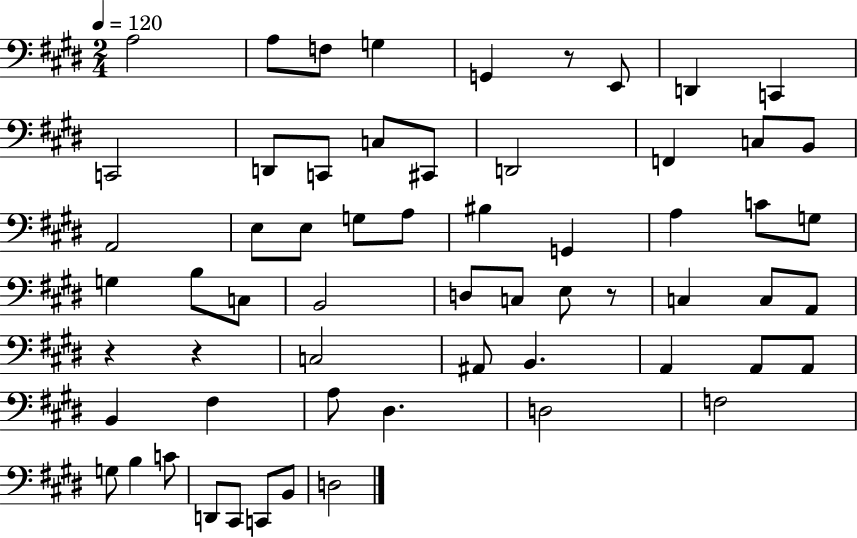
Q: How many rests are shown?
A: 4